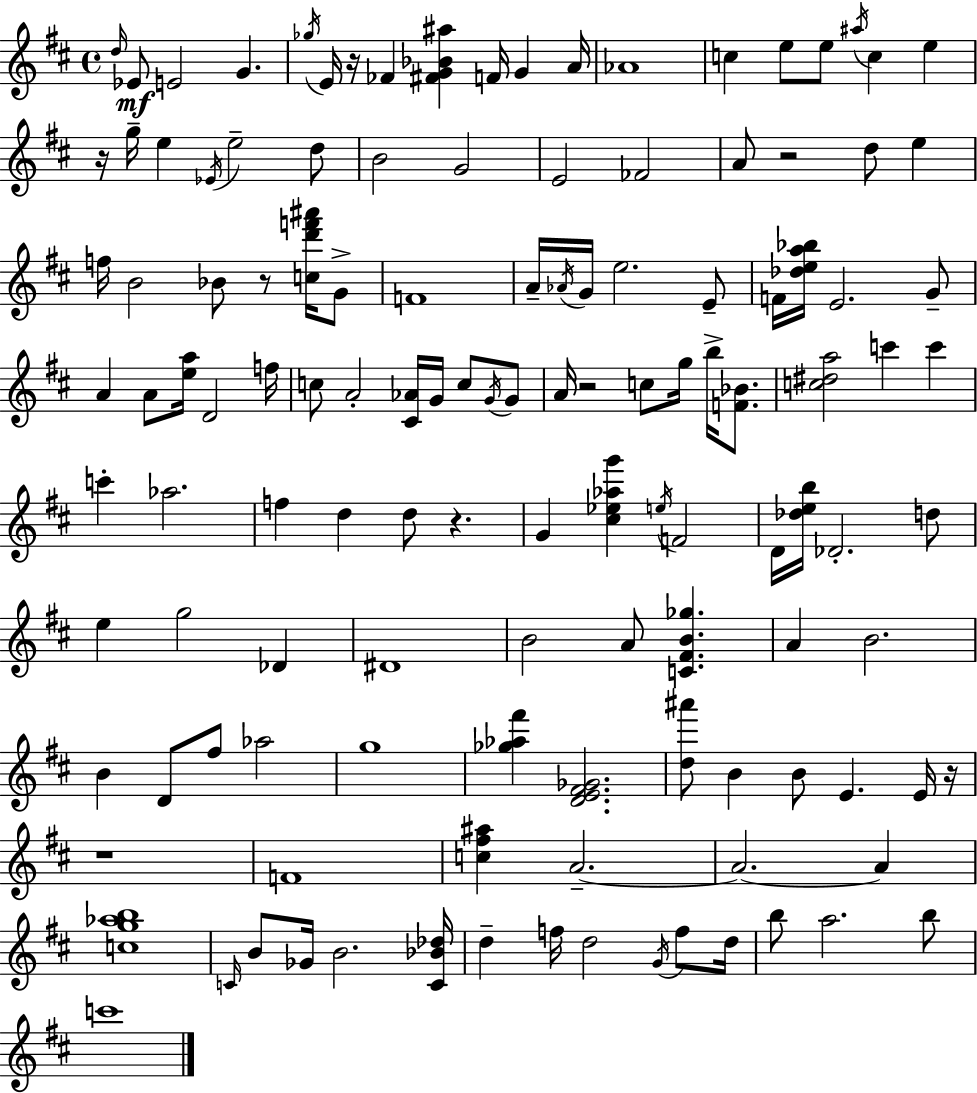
{D5/s} Eb4/e E4/h G4/q. {Gb5/s} E4/s R/s Fb4/q [F#4,G4,Bb4,A#5]/q F4/s G4/q A4/s Ab4/w C5/q E5/e E5/e {A#5/s} C5/q E5/q R/s G5/s E5/q {Eb4/s} E5/h D5/e B4/h G4/h E4/h Fb4/h A4/e R/h D5/e E5/q F5/s B4/h Bb4/e R/e [C5,D6,F6,A#6]/s G4/e F4/w A4/s {Ab4/s} G4/s E5/h. E4/e F4/s [Db5,E5,A5,Bb5]/s E4/h. G4/e A4/q A4/e [E5,A5]/s D4/h F5/s C5/e A4/h [C#4,Ab4]/s G4/s C5/e {G4/s} G4/e A4/s R/h C5/e G5/s B5/s [F4,Bb4]/e. [C5,D#5,A5]/h C6/q C6/q C6/q Ab5/h. F5/q D5/q D5/e R/q. G4/q [C#5,Eb5,Ab5,G6]/q {E5/s} F4/h D4/s [Db5,E5,B5]/s Db4/h. D5/e E5/q G5/h Db4/q D#4/w B4/h A4/e [C4,F#4,B4,Gb5]/q. A4/q B4/h. B4/q D4/e F#5/e Ab5/h G5/w [Gb5,Ab5,F#6]/q [D4,E4,F#4,Gb4]/h. [D5,A#6]/e B4/q B4/e E4/q. E4/s R/s R/w F4/w [C5,F#5,A#5]/q A4/h. A4/h. A4/q [C5,G5,Ab5,B5]/w {C4/s} B4/e Gb4/s B4/h. [C4,Bb4,Db5]/s D5/q F5/s D5/h {G4/s} F5/e D5/s B5/e A5/h. B5/e C6/w